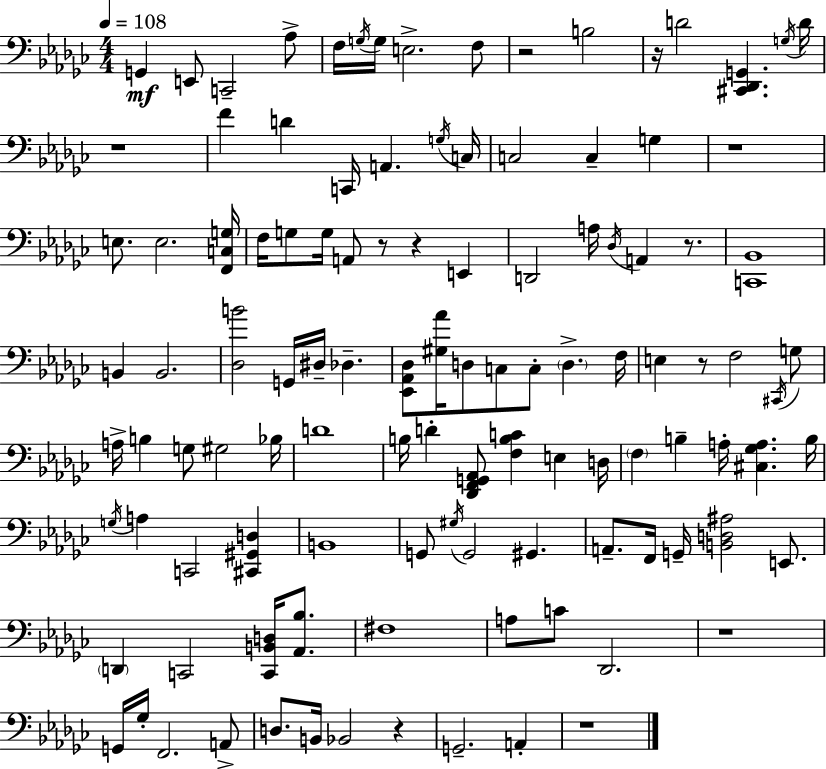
{
  \clef bass
  \numericTimeSignature
  \time 4/4
  \key ees \minor
  \tempo 4 = 108
  g,4\mf e,8 c,2-- aes8-> | f16 \acciaccatura { g16 } g16 e2.-> f8 | r2 b2 | r16 d'2 <cis, des, g,>4. \acciaccatura { g16 } d'16 | \break r1 | f'4 d'4 c,16 a,4. \acciaccatura { g16 } c16 | c2 c4-- g4 | r1 | \break e8. e2. <f, c g>16 | f16 g8 g16 a,8 r8 r4 e,4 | d,2 a16 \acciaccatura { des16 } a,4 r8. | <c, bes,>1 | \break b,4 b,2. | <des b'>2 g,16 dis16-- des4.-- | <ees, aes, des>8 <gis aes'>16 d8 c8 c8-. \parenthesize d4.-> f16 | e4 r8 f2 \acciaccatura { cis,16 } g8 | \break a16-> b4 g8 gis2 bes16 | d'1 | b16 d'4-. <des, f, g, aes,>8 <f b c'>4 e4 d16 | \parenthesize f4 b4-- a16-. <cis ges a>4. b16 | \break \acciaccatura { g16 } a4 c,2 <cis, gis, d>4 | b,1 | g,8 \acciaccatura { gis16 } g,2 gis,4. | a,8.-- f,16 g,16-- <b, d ais>2 e,8. | \break \parenthesize d,4 c,2 <c, b, d>16 <aes, bes>8. | fis1 | a8 c'8 des,2. | r1 | \break g,16 ges16-. f,2. a,8-> | d8. b,16 bes,2 r4 | g,2.-- a,4-. | r1 | \break \bar "|."
}